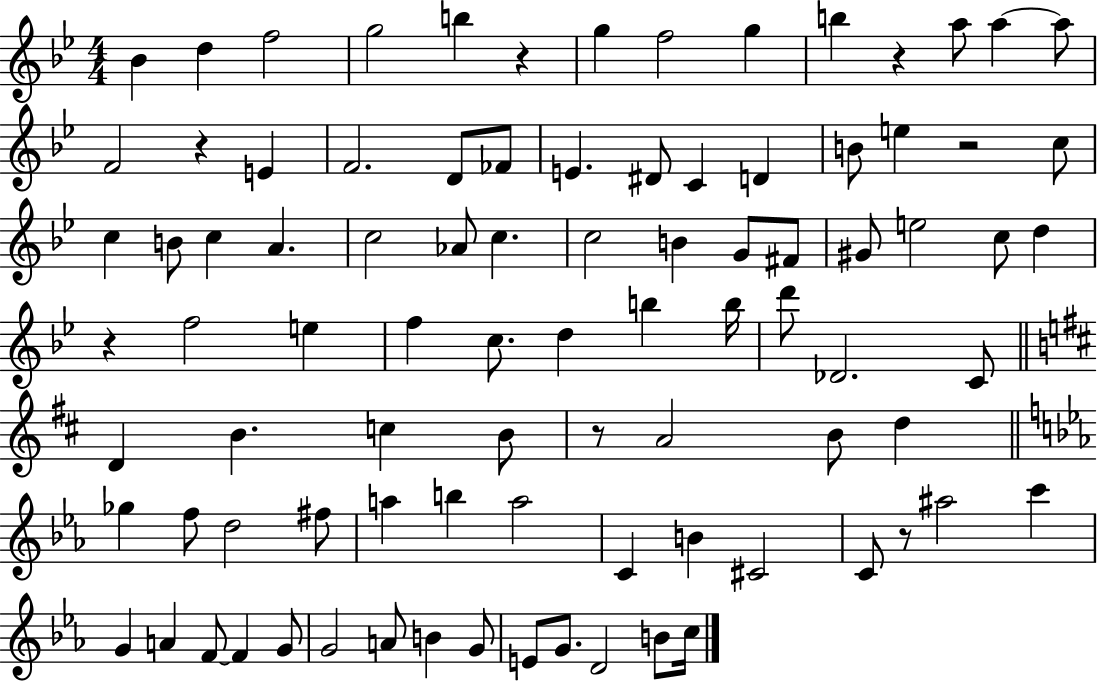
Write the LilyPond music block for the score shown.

{
  \clef treble
  \numericTimeSignature
  \time 4/4
  \key bes \major
  bes'4 d''4 f''2 | g''2 b''4 r4 | g''4 f''2 g''4 | b''4 r4 a''8 a''4~ a''8 | \break f'2 r4 e'4 | f'2. d'8 fes'8 | e'4. dis'8 c'4 d'4 | b'8 e''4 r2 c''8 | \break c''4 b'8 c''4 a'4. | c''2 aes'8 c''4. | c''2 b'4 g'8 fis'8 | gis'8 e''2 c''8 d''4 | \break r4 f''2 e''4 | f''4 c''8. d''4 b''4 b''16 | d'''8 des'2. c'8 | \bar "||" \break \key d \major d'4 b'4. c''4 b'8 | r8 a'2 b'8 d''4 | \bar "||" \break \key c \minor ges''4 f''8 d''2 fis''8 | a''4 b''4 a''2 | c'4 b'4 cis'2 | c'8 r8 ais''2 c'''4 | \break g'4 a'4 f'8~ f'4 g'8 | g'2 a'8 b'4 g'8 | e'8 g'8. d'2 b'8 c''16 | \bar "|."
}